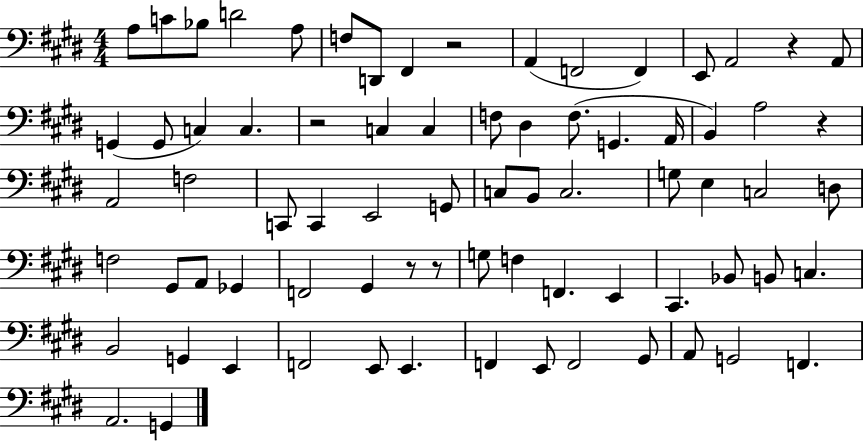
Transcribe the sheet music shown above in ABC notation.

X:1
T:
M:4/4
L:1/8
K:E clef=bass
A, =C _B, =D4 A, | =F, =D,, ^F,,2 z4 | (A,,2 =F,,4 =F,,2) | E,, A,,4 z2 A,, |
(=G,,2 =G,, =C,2) =C,3 | z4 =C,2 =C,2 | =F, D,2 (=F,3/2 =G,,3 A,,/2 | B,,2) A,4 z2 |
A,,4 =F,4 | =C,, =C,,2 E,,4 =G,, | =C, B,, =C,6 | =G, E,2 =C,4 =D, |
=F,4 G,, A,, _G,,2 | =F,,4 G,,2 z z | =G, =F,2 =F,,3 E,,2 | C,,3 _B,, =B,, =C,3 |
B,,4 =G,,2 E,,2 | =F,,4 E,, E,,3 | =F,,2 E,, =F,,4 G,, | A,, =G,,4 =F,,3 |
A,,6 =G,,2 |]